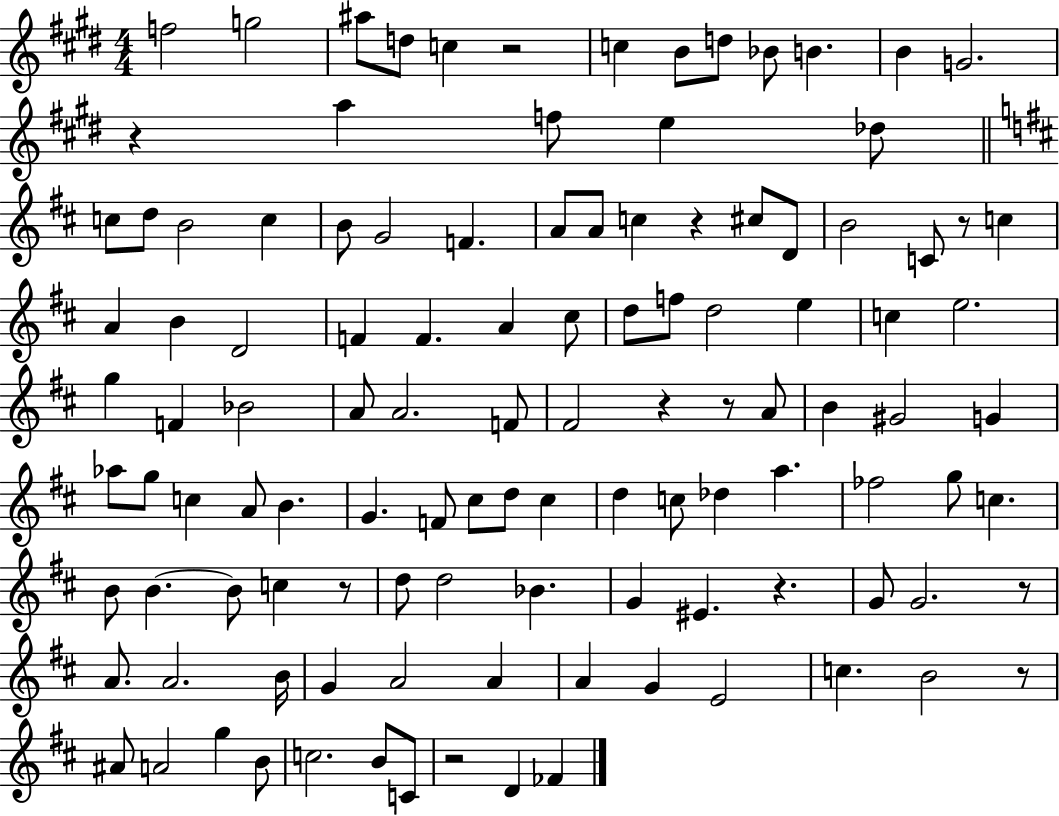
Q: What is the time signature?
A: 4/4